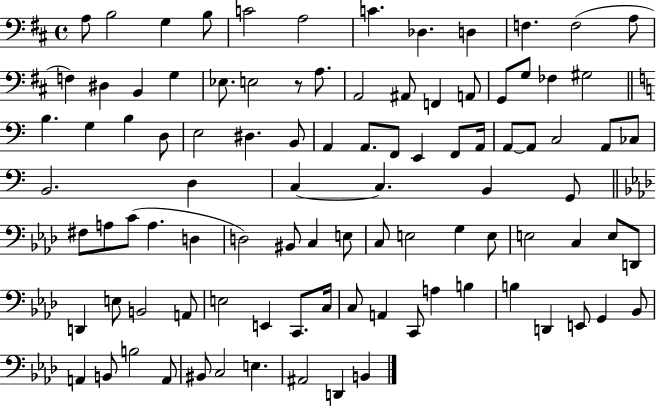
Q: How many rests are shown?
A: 1